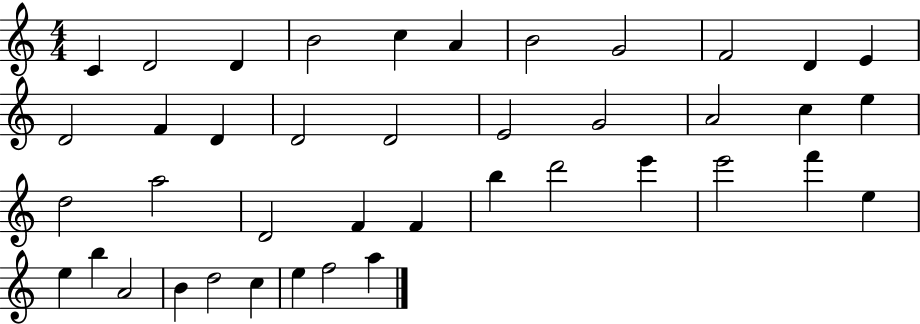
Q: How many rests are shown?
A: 0